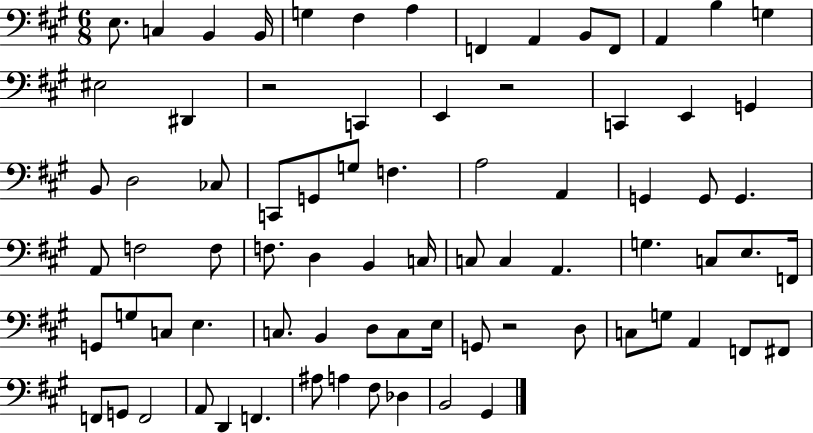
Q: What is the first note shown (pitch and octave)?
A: E3